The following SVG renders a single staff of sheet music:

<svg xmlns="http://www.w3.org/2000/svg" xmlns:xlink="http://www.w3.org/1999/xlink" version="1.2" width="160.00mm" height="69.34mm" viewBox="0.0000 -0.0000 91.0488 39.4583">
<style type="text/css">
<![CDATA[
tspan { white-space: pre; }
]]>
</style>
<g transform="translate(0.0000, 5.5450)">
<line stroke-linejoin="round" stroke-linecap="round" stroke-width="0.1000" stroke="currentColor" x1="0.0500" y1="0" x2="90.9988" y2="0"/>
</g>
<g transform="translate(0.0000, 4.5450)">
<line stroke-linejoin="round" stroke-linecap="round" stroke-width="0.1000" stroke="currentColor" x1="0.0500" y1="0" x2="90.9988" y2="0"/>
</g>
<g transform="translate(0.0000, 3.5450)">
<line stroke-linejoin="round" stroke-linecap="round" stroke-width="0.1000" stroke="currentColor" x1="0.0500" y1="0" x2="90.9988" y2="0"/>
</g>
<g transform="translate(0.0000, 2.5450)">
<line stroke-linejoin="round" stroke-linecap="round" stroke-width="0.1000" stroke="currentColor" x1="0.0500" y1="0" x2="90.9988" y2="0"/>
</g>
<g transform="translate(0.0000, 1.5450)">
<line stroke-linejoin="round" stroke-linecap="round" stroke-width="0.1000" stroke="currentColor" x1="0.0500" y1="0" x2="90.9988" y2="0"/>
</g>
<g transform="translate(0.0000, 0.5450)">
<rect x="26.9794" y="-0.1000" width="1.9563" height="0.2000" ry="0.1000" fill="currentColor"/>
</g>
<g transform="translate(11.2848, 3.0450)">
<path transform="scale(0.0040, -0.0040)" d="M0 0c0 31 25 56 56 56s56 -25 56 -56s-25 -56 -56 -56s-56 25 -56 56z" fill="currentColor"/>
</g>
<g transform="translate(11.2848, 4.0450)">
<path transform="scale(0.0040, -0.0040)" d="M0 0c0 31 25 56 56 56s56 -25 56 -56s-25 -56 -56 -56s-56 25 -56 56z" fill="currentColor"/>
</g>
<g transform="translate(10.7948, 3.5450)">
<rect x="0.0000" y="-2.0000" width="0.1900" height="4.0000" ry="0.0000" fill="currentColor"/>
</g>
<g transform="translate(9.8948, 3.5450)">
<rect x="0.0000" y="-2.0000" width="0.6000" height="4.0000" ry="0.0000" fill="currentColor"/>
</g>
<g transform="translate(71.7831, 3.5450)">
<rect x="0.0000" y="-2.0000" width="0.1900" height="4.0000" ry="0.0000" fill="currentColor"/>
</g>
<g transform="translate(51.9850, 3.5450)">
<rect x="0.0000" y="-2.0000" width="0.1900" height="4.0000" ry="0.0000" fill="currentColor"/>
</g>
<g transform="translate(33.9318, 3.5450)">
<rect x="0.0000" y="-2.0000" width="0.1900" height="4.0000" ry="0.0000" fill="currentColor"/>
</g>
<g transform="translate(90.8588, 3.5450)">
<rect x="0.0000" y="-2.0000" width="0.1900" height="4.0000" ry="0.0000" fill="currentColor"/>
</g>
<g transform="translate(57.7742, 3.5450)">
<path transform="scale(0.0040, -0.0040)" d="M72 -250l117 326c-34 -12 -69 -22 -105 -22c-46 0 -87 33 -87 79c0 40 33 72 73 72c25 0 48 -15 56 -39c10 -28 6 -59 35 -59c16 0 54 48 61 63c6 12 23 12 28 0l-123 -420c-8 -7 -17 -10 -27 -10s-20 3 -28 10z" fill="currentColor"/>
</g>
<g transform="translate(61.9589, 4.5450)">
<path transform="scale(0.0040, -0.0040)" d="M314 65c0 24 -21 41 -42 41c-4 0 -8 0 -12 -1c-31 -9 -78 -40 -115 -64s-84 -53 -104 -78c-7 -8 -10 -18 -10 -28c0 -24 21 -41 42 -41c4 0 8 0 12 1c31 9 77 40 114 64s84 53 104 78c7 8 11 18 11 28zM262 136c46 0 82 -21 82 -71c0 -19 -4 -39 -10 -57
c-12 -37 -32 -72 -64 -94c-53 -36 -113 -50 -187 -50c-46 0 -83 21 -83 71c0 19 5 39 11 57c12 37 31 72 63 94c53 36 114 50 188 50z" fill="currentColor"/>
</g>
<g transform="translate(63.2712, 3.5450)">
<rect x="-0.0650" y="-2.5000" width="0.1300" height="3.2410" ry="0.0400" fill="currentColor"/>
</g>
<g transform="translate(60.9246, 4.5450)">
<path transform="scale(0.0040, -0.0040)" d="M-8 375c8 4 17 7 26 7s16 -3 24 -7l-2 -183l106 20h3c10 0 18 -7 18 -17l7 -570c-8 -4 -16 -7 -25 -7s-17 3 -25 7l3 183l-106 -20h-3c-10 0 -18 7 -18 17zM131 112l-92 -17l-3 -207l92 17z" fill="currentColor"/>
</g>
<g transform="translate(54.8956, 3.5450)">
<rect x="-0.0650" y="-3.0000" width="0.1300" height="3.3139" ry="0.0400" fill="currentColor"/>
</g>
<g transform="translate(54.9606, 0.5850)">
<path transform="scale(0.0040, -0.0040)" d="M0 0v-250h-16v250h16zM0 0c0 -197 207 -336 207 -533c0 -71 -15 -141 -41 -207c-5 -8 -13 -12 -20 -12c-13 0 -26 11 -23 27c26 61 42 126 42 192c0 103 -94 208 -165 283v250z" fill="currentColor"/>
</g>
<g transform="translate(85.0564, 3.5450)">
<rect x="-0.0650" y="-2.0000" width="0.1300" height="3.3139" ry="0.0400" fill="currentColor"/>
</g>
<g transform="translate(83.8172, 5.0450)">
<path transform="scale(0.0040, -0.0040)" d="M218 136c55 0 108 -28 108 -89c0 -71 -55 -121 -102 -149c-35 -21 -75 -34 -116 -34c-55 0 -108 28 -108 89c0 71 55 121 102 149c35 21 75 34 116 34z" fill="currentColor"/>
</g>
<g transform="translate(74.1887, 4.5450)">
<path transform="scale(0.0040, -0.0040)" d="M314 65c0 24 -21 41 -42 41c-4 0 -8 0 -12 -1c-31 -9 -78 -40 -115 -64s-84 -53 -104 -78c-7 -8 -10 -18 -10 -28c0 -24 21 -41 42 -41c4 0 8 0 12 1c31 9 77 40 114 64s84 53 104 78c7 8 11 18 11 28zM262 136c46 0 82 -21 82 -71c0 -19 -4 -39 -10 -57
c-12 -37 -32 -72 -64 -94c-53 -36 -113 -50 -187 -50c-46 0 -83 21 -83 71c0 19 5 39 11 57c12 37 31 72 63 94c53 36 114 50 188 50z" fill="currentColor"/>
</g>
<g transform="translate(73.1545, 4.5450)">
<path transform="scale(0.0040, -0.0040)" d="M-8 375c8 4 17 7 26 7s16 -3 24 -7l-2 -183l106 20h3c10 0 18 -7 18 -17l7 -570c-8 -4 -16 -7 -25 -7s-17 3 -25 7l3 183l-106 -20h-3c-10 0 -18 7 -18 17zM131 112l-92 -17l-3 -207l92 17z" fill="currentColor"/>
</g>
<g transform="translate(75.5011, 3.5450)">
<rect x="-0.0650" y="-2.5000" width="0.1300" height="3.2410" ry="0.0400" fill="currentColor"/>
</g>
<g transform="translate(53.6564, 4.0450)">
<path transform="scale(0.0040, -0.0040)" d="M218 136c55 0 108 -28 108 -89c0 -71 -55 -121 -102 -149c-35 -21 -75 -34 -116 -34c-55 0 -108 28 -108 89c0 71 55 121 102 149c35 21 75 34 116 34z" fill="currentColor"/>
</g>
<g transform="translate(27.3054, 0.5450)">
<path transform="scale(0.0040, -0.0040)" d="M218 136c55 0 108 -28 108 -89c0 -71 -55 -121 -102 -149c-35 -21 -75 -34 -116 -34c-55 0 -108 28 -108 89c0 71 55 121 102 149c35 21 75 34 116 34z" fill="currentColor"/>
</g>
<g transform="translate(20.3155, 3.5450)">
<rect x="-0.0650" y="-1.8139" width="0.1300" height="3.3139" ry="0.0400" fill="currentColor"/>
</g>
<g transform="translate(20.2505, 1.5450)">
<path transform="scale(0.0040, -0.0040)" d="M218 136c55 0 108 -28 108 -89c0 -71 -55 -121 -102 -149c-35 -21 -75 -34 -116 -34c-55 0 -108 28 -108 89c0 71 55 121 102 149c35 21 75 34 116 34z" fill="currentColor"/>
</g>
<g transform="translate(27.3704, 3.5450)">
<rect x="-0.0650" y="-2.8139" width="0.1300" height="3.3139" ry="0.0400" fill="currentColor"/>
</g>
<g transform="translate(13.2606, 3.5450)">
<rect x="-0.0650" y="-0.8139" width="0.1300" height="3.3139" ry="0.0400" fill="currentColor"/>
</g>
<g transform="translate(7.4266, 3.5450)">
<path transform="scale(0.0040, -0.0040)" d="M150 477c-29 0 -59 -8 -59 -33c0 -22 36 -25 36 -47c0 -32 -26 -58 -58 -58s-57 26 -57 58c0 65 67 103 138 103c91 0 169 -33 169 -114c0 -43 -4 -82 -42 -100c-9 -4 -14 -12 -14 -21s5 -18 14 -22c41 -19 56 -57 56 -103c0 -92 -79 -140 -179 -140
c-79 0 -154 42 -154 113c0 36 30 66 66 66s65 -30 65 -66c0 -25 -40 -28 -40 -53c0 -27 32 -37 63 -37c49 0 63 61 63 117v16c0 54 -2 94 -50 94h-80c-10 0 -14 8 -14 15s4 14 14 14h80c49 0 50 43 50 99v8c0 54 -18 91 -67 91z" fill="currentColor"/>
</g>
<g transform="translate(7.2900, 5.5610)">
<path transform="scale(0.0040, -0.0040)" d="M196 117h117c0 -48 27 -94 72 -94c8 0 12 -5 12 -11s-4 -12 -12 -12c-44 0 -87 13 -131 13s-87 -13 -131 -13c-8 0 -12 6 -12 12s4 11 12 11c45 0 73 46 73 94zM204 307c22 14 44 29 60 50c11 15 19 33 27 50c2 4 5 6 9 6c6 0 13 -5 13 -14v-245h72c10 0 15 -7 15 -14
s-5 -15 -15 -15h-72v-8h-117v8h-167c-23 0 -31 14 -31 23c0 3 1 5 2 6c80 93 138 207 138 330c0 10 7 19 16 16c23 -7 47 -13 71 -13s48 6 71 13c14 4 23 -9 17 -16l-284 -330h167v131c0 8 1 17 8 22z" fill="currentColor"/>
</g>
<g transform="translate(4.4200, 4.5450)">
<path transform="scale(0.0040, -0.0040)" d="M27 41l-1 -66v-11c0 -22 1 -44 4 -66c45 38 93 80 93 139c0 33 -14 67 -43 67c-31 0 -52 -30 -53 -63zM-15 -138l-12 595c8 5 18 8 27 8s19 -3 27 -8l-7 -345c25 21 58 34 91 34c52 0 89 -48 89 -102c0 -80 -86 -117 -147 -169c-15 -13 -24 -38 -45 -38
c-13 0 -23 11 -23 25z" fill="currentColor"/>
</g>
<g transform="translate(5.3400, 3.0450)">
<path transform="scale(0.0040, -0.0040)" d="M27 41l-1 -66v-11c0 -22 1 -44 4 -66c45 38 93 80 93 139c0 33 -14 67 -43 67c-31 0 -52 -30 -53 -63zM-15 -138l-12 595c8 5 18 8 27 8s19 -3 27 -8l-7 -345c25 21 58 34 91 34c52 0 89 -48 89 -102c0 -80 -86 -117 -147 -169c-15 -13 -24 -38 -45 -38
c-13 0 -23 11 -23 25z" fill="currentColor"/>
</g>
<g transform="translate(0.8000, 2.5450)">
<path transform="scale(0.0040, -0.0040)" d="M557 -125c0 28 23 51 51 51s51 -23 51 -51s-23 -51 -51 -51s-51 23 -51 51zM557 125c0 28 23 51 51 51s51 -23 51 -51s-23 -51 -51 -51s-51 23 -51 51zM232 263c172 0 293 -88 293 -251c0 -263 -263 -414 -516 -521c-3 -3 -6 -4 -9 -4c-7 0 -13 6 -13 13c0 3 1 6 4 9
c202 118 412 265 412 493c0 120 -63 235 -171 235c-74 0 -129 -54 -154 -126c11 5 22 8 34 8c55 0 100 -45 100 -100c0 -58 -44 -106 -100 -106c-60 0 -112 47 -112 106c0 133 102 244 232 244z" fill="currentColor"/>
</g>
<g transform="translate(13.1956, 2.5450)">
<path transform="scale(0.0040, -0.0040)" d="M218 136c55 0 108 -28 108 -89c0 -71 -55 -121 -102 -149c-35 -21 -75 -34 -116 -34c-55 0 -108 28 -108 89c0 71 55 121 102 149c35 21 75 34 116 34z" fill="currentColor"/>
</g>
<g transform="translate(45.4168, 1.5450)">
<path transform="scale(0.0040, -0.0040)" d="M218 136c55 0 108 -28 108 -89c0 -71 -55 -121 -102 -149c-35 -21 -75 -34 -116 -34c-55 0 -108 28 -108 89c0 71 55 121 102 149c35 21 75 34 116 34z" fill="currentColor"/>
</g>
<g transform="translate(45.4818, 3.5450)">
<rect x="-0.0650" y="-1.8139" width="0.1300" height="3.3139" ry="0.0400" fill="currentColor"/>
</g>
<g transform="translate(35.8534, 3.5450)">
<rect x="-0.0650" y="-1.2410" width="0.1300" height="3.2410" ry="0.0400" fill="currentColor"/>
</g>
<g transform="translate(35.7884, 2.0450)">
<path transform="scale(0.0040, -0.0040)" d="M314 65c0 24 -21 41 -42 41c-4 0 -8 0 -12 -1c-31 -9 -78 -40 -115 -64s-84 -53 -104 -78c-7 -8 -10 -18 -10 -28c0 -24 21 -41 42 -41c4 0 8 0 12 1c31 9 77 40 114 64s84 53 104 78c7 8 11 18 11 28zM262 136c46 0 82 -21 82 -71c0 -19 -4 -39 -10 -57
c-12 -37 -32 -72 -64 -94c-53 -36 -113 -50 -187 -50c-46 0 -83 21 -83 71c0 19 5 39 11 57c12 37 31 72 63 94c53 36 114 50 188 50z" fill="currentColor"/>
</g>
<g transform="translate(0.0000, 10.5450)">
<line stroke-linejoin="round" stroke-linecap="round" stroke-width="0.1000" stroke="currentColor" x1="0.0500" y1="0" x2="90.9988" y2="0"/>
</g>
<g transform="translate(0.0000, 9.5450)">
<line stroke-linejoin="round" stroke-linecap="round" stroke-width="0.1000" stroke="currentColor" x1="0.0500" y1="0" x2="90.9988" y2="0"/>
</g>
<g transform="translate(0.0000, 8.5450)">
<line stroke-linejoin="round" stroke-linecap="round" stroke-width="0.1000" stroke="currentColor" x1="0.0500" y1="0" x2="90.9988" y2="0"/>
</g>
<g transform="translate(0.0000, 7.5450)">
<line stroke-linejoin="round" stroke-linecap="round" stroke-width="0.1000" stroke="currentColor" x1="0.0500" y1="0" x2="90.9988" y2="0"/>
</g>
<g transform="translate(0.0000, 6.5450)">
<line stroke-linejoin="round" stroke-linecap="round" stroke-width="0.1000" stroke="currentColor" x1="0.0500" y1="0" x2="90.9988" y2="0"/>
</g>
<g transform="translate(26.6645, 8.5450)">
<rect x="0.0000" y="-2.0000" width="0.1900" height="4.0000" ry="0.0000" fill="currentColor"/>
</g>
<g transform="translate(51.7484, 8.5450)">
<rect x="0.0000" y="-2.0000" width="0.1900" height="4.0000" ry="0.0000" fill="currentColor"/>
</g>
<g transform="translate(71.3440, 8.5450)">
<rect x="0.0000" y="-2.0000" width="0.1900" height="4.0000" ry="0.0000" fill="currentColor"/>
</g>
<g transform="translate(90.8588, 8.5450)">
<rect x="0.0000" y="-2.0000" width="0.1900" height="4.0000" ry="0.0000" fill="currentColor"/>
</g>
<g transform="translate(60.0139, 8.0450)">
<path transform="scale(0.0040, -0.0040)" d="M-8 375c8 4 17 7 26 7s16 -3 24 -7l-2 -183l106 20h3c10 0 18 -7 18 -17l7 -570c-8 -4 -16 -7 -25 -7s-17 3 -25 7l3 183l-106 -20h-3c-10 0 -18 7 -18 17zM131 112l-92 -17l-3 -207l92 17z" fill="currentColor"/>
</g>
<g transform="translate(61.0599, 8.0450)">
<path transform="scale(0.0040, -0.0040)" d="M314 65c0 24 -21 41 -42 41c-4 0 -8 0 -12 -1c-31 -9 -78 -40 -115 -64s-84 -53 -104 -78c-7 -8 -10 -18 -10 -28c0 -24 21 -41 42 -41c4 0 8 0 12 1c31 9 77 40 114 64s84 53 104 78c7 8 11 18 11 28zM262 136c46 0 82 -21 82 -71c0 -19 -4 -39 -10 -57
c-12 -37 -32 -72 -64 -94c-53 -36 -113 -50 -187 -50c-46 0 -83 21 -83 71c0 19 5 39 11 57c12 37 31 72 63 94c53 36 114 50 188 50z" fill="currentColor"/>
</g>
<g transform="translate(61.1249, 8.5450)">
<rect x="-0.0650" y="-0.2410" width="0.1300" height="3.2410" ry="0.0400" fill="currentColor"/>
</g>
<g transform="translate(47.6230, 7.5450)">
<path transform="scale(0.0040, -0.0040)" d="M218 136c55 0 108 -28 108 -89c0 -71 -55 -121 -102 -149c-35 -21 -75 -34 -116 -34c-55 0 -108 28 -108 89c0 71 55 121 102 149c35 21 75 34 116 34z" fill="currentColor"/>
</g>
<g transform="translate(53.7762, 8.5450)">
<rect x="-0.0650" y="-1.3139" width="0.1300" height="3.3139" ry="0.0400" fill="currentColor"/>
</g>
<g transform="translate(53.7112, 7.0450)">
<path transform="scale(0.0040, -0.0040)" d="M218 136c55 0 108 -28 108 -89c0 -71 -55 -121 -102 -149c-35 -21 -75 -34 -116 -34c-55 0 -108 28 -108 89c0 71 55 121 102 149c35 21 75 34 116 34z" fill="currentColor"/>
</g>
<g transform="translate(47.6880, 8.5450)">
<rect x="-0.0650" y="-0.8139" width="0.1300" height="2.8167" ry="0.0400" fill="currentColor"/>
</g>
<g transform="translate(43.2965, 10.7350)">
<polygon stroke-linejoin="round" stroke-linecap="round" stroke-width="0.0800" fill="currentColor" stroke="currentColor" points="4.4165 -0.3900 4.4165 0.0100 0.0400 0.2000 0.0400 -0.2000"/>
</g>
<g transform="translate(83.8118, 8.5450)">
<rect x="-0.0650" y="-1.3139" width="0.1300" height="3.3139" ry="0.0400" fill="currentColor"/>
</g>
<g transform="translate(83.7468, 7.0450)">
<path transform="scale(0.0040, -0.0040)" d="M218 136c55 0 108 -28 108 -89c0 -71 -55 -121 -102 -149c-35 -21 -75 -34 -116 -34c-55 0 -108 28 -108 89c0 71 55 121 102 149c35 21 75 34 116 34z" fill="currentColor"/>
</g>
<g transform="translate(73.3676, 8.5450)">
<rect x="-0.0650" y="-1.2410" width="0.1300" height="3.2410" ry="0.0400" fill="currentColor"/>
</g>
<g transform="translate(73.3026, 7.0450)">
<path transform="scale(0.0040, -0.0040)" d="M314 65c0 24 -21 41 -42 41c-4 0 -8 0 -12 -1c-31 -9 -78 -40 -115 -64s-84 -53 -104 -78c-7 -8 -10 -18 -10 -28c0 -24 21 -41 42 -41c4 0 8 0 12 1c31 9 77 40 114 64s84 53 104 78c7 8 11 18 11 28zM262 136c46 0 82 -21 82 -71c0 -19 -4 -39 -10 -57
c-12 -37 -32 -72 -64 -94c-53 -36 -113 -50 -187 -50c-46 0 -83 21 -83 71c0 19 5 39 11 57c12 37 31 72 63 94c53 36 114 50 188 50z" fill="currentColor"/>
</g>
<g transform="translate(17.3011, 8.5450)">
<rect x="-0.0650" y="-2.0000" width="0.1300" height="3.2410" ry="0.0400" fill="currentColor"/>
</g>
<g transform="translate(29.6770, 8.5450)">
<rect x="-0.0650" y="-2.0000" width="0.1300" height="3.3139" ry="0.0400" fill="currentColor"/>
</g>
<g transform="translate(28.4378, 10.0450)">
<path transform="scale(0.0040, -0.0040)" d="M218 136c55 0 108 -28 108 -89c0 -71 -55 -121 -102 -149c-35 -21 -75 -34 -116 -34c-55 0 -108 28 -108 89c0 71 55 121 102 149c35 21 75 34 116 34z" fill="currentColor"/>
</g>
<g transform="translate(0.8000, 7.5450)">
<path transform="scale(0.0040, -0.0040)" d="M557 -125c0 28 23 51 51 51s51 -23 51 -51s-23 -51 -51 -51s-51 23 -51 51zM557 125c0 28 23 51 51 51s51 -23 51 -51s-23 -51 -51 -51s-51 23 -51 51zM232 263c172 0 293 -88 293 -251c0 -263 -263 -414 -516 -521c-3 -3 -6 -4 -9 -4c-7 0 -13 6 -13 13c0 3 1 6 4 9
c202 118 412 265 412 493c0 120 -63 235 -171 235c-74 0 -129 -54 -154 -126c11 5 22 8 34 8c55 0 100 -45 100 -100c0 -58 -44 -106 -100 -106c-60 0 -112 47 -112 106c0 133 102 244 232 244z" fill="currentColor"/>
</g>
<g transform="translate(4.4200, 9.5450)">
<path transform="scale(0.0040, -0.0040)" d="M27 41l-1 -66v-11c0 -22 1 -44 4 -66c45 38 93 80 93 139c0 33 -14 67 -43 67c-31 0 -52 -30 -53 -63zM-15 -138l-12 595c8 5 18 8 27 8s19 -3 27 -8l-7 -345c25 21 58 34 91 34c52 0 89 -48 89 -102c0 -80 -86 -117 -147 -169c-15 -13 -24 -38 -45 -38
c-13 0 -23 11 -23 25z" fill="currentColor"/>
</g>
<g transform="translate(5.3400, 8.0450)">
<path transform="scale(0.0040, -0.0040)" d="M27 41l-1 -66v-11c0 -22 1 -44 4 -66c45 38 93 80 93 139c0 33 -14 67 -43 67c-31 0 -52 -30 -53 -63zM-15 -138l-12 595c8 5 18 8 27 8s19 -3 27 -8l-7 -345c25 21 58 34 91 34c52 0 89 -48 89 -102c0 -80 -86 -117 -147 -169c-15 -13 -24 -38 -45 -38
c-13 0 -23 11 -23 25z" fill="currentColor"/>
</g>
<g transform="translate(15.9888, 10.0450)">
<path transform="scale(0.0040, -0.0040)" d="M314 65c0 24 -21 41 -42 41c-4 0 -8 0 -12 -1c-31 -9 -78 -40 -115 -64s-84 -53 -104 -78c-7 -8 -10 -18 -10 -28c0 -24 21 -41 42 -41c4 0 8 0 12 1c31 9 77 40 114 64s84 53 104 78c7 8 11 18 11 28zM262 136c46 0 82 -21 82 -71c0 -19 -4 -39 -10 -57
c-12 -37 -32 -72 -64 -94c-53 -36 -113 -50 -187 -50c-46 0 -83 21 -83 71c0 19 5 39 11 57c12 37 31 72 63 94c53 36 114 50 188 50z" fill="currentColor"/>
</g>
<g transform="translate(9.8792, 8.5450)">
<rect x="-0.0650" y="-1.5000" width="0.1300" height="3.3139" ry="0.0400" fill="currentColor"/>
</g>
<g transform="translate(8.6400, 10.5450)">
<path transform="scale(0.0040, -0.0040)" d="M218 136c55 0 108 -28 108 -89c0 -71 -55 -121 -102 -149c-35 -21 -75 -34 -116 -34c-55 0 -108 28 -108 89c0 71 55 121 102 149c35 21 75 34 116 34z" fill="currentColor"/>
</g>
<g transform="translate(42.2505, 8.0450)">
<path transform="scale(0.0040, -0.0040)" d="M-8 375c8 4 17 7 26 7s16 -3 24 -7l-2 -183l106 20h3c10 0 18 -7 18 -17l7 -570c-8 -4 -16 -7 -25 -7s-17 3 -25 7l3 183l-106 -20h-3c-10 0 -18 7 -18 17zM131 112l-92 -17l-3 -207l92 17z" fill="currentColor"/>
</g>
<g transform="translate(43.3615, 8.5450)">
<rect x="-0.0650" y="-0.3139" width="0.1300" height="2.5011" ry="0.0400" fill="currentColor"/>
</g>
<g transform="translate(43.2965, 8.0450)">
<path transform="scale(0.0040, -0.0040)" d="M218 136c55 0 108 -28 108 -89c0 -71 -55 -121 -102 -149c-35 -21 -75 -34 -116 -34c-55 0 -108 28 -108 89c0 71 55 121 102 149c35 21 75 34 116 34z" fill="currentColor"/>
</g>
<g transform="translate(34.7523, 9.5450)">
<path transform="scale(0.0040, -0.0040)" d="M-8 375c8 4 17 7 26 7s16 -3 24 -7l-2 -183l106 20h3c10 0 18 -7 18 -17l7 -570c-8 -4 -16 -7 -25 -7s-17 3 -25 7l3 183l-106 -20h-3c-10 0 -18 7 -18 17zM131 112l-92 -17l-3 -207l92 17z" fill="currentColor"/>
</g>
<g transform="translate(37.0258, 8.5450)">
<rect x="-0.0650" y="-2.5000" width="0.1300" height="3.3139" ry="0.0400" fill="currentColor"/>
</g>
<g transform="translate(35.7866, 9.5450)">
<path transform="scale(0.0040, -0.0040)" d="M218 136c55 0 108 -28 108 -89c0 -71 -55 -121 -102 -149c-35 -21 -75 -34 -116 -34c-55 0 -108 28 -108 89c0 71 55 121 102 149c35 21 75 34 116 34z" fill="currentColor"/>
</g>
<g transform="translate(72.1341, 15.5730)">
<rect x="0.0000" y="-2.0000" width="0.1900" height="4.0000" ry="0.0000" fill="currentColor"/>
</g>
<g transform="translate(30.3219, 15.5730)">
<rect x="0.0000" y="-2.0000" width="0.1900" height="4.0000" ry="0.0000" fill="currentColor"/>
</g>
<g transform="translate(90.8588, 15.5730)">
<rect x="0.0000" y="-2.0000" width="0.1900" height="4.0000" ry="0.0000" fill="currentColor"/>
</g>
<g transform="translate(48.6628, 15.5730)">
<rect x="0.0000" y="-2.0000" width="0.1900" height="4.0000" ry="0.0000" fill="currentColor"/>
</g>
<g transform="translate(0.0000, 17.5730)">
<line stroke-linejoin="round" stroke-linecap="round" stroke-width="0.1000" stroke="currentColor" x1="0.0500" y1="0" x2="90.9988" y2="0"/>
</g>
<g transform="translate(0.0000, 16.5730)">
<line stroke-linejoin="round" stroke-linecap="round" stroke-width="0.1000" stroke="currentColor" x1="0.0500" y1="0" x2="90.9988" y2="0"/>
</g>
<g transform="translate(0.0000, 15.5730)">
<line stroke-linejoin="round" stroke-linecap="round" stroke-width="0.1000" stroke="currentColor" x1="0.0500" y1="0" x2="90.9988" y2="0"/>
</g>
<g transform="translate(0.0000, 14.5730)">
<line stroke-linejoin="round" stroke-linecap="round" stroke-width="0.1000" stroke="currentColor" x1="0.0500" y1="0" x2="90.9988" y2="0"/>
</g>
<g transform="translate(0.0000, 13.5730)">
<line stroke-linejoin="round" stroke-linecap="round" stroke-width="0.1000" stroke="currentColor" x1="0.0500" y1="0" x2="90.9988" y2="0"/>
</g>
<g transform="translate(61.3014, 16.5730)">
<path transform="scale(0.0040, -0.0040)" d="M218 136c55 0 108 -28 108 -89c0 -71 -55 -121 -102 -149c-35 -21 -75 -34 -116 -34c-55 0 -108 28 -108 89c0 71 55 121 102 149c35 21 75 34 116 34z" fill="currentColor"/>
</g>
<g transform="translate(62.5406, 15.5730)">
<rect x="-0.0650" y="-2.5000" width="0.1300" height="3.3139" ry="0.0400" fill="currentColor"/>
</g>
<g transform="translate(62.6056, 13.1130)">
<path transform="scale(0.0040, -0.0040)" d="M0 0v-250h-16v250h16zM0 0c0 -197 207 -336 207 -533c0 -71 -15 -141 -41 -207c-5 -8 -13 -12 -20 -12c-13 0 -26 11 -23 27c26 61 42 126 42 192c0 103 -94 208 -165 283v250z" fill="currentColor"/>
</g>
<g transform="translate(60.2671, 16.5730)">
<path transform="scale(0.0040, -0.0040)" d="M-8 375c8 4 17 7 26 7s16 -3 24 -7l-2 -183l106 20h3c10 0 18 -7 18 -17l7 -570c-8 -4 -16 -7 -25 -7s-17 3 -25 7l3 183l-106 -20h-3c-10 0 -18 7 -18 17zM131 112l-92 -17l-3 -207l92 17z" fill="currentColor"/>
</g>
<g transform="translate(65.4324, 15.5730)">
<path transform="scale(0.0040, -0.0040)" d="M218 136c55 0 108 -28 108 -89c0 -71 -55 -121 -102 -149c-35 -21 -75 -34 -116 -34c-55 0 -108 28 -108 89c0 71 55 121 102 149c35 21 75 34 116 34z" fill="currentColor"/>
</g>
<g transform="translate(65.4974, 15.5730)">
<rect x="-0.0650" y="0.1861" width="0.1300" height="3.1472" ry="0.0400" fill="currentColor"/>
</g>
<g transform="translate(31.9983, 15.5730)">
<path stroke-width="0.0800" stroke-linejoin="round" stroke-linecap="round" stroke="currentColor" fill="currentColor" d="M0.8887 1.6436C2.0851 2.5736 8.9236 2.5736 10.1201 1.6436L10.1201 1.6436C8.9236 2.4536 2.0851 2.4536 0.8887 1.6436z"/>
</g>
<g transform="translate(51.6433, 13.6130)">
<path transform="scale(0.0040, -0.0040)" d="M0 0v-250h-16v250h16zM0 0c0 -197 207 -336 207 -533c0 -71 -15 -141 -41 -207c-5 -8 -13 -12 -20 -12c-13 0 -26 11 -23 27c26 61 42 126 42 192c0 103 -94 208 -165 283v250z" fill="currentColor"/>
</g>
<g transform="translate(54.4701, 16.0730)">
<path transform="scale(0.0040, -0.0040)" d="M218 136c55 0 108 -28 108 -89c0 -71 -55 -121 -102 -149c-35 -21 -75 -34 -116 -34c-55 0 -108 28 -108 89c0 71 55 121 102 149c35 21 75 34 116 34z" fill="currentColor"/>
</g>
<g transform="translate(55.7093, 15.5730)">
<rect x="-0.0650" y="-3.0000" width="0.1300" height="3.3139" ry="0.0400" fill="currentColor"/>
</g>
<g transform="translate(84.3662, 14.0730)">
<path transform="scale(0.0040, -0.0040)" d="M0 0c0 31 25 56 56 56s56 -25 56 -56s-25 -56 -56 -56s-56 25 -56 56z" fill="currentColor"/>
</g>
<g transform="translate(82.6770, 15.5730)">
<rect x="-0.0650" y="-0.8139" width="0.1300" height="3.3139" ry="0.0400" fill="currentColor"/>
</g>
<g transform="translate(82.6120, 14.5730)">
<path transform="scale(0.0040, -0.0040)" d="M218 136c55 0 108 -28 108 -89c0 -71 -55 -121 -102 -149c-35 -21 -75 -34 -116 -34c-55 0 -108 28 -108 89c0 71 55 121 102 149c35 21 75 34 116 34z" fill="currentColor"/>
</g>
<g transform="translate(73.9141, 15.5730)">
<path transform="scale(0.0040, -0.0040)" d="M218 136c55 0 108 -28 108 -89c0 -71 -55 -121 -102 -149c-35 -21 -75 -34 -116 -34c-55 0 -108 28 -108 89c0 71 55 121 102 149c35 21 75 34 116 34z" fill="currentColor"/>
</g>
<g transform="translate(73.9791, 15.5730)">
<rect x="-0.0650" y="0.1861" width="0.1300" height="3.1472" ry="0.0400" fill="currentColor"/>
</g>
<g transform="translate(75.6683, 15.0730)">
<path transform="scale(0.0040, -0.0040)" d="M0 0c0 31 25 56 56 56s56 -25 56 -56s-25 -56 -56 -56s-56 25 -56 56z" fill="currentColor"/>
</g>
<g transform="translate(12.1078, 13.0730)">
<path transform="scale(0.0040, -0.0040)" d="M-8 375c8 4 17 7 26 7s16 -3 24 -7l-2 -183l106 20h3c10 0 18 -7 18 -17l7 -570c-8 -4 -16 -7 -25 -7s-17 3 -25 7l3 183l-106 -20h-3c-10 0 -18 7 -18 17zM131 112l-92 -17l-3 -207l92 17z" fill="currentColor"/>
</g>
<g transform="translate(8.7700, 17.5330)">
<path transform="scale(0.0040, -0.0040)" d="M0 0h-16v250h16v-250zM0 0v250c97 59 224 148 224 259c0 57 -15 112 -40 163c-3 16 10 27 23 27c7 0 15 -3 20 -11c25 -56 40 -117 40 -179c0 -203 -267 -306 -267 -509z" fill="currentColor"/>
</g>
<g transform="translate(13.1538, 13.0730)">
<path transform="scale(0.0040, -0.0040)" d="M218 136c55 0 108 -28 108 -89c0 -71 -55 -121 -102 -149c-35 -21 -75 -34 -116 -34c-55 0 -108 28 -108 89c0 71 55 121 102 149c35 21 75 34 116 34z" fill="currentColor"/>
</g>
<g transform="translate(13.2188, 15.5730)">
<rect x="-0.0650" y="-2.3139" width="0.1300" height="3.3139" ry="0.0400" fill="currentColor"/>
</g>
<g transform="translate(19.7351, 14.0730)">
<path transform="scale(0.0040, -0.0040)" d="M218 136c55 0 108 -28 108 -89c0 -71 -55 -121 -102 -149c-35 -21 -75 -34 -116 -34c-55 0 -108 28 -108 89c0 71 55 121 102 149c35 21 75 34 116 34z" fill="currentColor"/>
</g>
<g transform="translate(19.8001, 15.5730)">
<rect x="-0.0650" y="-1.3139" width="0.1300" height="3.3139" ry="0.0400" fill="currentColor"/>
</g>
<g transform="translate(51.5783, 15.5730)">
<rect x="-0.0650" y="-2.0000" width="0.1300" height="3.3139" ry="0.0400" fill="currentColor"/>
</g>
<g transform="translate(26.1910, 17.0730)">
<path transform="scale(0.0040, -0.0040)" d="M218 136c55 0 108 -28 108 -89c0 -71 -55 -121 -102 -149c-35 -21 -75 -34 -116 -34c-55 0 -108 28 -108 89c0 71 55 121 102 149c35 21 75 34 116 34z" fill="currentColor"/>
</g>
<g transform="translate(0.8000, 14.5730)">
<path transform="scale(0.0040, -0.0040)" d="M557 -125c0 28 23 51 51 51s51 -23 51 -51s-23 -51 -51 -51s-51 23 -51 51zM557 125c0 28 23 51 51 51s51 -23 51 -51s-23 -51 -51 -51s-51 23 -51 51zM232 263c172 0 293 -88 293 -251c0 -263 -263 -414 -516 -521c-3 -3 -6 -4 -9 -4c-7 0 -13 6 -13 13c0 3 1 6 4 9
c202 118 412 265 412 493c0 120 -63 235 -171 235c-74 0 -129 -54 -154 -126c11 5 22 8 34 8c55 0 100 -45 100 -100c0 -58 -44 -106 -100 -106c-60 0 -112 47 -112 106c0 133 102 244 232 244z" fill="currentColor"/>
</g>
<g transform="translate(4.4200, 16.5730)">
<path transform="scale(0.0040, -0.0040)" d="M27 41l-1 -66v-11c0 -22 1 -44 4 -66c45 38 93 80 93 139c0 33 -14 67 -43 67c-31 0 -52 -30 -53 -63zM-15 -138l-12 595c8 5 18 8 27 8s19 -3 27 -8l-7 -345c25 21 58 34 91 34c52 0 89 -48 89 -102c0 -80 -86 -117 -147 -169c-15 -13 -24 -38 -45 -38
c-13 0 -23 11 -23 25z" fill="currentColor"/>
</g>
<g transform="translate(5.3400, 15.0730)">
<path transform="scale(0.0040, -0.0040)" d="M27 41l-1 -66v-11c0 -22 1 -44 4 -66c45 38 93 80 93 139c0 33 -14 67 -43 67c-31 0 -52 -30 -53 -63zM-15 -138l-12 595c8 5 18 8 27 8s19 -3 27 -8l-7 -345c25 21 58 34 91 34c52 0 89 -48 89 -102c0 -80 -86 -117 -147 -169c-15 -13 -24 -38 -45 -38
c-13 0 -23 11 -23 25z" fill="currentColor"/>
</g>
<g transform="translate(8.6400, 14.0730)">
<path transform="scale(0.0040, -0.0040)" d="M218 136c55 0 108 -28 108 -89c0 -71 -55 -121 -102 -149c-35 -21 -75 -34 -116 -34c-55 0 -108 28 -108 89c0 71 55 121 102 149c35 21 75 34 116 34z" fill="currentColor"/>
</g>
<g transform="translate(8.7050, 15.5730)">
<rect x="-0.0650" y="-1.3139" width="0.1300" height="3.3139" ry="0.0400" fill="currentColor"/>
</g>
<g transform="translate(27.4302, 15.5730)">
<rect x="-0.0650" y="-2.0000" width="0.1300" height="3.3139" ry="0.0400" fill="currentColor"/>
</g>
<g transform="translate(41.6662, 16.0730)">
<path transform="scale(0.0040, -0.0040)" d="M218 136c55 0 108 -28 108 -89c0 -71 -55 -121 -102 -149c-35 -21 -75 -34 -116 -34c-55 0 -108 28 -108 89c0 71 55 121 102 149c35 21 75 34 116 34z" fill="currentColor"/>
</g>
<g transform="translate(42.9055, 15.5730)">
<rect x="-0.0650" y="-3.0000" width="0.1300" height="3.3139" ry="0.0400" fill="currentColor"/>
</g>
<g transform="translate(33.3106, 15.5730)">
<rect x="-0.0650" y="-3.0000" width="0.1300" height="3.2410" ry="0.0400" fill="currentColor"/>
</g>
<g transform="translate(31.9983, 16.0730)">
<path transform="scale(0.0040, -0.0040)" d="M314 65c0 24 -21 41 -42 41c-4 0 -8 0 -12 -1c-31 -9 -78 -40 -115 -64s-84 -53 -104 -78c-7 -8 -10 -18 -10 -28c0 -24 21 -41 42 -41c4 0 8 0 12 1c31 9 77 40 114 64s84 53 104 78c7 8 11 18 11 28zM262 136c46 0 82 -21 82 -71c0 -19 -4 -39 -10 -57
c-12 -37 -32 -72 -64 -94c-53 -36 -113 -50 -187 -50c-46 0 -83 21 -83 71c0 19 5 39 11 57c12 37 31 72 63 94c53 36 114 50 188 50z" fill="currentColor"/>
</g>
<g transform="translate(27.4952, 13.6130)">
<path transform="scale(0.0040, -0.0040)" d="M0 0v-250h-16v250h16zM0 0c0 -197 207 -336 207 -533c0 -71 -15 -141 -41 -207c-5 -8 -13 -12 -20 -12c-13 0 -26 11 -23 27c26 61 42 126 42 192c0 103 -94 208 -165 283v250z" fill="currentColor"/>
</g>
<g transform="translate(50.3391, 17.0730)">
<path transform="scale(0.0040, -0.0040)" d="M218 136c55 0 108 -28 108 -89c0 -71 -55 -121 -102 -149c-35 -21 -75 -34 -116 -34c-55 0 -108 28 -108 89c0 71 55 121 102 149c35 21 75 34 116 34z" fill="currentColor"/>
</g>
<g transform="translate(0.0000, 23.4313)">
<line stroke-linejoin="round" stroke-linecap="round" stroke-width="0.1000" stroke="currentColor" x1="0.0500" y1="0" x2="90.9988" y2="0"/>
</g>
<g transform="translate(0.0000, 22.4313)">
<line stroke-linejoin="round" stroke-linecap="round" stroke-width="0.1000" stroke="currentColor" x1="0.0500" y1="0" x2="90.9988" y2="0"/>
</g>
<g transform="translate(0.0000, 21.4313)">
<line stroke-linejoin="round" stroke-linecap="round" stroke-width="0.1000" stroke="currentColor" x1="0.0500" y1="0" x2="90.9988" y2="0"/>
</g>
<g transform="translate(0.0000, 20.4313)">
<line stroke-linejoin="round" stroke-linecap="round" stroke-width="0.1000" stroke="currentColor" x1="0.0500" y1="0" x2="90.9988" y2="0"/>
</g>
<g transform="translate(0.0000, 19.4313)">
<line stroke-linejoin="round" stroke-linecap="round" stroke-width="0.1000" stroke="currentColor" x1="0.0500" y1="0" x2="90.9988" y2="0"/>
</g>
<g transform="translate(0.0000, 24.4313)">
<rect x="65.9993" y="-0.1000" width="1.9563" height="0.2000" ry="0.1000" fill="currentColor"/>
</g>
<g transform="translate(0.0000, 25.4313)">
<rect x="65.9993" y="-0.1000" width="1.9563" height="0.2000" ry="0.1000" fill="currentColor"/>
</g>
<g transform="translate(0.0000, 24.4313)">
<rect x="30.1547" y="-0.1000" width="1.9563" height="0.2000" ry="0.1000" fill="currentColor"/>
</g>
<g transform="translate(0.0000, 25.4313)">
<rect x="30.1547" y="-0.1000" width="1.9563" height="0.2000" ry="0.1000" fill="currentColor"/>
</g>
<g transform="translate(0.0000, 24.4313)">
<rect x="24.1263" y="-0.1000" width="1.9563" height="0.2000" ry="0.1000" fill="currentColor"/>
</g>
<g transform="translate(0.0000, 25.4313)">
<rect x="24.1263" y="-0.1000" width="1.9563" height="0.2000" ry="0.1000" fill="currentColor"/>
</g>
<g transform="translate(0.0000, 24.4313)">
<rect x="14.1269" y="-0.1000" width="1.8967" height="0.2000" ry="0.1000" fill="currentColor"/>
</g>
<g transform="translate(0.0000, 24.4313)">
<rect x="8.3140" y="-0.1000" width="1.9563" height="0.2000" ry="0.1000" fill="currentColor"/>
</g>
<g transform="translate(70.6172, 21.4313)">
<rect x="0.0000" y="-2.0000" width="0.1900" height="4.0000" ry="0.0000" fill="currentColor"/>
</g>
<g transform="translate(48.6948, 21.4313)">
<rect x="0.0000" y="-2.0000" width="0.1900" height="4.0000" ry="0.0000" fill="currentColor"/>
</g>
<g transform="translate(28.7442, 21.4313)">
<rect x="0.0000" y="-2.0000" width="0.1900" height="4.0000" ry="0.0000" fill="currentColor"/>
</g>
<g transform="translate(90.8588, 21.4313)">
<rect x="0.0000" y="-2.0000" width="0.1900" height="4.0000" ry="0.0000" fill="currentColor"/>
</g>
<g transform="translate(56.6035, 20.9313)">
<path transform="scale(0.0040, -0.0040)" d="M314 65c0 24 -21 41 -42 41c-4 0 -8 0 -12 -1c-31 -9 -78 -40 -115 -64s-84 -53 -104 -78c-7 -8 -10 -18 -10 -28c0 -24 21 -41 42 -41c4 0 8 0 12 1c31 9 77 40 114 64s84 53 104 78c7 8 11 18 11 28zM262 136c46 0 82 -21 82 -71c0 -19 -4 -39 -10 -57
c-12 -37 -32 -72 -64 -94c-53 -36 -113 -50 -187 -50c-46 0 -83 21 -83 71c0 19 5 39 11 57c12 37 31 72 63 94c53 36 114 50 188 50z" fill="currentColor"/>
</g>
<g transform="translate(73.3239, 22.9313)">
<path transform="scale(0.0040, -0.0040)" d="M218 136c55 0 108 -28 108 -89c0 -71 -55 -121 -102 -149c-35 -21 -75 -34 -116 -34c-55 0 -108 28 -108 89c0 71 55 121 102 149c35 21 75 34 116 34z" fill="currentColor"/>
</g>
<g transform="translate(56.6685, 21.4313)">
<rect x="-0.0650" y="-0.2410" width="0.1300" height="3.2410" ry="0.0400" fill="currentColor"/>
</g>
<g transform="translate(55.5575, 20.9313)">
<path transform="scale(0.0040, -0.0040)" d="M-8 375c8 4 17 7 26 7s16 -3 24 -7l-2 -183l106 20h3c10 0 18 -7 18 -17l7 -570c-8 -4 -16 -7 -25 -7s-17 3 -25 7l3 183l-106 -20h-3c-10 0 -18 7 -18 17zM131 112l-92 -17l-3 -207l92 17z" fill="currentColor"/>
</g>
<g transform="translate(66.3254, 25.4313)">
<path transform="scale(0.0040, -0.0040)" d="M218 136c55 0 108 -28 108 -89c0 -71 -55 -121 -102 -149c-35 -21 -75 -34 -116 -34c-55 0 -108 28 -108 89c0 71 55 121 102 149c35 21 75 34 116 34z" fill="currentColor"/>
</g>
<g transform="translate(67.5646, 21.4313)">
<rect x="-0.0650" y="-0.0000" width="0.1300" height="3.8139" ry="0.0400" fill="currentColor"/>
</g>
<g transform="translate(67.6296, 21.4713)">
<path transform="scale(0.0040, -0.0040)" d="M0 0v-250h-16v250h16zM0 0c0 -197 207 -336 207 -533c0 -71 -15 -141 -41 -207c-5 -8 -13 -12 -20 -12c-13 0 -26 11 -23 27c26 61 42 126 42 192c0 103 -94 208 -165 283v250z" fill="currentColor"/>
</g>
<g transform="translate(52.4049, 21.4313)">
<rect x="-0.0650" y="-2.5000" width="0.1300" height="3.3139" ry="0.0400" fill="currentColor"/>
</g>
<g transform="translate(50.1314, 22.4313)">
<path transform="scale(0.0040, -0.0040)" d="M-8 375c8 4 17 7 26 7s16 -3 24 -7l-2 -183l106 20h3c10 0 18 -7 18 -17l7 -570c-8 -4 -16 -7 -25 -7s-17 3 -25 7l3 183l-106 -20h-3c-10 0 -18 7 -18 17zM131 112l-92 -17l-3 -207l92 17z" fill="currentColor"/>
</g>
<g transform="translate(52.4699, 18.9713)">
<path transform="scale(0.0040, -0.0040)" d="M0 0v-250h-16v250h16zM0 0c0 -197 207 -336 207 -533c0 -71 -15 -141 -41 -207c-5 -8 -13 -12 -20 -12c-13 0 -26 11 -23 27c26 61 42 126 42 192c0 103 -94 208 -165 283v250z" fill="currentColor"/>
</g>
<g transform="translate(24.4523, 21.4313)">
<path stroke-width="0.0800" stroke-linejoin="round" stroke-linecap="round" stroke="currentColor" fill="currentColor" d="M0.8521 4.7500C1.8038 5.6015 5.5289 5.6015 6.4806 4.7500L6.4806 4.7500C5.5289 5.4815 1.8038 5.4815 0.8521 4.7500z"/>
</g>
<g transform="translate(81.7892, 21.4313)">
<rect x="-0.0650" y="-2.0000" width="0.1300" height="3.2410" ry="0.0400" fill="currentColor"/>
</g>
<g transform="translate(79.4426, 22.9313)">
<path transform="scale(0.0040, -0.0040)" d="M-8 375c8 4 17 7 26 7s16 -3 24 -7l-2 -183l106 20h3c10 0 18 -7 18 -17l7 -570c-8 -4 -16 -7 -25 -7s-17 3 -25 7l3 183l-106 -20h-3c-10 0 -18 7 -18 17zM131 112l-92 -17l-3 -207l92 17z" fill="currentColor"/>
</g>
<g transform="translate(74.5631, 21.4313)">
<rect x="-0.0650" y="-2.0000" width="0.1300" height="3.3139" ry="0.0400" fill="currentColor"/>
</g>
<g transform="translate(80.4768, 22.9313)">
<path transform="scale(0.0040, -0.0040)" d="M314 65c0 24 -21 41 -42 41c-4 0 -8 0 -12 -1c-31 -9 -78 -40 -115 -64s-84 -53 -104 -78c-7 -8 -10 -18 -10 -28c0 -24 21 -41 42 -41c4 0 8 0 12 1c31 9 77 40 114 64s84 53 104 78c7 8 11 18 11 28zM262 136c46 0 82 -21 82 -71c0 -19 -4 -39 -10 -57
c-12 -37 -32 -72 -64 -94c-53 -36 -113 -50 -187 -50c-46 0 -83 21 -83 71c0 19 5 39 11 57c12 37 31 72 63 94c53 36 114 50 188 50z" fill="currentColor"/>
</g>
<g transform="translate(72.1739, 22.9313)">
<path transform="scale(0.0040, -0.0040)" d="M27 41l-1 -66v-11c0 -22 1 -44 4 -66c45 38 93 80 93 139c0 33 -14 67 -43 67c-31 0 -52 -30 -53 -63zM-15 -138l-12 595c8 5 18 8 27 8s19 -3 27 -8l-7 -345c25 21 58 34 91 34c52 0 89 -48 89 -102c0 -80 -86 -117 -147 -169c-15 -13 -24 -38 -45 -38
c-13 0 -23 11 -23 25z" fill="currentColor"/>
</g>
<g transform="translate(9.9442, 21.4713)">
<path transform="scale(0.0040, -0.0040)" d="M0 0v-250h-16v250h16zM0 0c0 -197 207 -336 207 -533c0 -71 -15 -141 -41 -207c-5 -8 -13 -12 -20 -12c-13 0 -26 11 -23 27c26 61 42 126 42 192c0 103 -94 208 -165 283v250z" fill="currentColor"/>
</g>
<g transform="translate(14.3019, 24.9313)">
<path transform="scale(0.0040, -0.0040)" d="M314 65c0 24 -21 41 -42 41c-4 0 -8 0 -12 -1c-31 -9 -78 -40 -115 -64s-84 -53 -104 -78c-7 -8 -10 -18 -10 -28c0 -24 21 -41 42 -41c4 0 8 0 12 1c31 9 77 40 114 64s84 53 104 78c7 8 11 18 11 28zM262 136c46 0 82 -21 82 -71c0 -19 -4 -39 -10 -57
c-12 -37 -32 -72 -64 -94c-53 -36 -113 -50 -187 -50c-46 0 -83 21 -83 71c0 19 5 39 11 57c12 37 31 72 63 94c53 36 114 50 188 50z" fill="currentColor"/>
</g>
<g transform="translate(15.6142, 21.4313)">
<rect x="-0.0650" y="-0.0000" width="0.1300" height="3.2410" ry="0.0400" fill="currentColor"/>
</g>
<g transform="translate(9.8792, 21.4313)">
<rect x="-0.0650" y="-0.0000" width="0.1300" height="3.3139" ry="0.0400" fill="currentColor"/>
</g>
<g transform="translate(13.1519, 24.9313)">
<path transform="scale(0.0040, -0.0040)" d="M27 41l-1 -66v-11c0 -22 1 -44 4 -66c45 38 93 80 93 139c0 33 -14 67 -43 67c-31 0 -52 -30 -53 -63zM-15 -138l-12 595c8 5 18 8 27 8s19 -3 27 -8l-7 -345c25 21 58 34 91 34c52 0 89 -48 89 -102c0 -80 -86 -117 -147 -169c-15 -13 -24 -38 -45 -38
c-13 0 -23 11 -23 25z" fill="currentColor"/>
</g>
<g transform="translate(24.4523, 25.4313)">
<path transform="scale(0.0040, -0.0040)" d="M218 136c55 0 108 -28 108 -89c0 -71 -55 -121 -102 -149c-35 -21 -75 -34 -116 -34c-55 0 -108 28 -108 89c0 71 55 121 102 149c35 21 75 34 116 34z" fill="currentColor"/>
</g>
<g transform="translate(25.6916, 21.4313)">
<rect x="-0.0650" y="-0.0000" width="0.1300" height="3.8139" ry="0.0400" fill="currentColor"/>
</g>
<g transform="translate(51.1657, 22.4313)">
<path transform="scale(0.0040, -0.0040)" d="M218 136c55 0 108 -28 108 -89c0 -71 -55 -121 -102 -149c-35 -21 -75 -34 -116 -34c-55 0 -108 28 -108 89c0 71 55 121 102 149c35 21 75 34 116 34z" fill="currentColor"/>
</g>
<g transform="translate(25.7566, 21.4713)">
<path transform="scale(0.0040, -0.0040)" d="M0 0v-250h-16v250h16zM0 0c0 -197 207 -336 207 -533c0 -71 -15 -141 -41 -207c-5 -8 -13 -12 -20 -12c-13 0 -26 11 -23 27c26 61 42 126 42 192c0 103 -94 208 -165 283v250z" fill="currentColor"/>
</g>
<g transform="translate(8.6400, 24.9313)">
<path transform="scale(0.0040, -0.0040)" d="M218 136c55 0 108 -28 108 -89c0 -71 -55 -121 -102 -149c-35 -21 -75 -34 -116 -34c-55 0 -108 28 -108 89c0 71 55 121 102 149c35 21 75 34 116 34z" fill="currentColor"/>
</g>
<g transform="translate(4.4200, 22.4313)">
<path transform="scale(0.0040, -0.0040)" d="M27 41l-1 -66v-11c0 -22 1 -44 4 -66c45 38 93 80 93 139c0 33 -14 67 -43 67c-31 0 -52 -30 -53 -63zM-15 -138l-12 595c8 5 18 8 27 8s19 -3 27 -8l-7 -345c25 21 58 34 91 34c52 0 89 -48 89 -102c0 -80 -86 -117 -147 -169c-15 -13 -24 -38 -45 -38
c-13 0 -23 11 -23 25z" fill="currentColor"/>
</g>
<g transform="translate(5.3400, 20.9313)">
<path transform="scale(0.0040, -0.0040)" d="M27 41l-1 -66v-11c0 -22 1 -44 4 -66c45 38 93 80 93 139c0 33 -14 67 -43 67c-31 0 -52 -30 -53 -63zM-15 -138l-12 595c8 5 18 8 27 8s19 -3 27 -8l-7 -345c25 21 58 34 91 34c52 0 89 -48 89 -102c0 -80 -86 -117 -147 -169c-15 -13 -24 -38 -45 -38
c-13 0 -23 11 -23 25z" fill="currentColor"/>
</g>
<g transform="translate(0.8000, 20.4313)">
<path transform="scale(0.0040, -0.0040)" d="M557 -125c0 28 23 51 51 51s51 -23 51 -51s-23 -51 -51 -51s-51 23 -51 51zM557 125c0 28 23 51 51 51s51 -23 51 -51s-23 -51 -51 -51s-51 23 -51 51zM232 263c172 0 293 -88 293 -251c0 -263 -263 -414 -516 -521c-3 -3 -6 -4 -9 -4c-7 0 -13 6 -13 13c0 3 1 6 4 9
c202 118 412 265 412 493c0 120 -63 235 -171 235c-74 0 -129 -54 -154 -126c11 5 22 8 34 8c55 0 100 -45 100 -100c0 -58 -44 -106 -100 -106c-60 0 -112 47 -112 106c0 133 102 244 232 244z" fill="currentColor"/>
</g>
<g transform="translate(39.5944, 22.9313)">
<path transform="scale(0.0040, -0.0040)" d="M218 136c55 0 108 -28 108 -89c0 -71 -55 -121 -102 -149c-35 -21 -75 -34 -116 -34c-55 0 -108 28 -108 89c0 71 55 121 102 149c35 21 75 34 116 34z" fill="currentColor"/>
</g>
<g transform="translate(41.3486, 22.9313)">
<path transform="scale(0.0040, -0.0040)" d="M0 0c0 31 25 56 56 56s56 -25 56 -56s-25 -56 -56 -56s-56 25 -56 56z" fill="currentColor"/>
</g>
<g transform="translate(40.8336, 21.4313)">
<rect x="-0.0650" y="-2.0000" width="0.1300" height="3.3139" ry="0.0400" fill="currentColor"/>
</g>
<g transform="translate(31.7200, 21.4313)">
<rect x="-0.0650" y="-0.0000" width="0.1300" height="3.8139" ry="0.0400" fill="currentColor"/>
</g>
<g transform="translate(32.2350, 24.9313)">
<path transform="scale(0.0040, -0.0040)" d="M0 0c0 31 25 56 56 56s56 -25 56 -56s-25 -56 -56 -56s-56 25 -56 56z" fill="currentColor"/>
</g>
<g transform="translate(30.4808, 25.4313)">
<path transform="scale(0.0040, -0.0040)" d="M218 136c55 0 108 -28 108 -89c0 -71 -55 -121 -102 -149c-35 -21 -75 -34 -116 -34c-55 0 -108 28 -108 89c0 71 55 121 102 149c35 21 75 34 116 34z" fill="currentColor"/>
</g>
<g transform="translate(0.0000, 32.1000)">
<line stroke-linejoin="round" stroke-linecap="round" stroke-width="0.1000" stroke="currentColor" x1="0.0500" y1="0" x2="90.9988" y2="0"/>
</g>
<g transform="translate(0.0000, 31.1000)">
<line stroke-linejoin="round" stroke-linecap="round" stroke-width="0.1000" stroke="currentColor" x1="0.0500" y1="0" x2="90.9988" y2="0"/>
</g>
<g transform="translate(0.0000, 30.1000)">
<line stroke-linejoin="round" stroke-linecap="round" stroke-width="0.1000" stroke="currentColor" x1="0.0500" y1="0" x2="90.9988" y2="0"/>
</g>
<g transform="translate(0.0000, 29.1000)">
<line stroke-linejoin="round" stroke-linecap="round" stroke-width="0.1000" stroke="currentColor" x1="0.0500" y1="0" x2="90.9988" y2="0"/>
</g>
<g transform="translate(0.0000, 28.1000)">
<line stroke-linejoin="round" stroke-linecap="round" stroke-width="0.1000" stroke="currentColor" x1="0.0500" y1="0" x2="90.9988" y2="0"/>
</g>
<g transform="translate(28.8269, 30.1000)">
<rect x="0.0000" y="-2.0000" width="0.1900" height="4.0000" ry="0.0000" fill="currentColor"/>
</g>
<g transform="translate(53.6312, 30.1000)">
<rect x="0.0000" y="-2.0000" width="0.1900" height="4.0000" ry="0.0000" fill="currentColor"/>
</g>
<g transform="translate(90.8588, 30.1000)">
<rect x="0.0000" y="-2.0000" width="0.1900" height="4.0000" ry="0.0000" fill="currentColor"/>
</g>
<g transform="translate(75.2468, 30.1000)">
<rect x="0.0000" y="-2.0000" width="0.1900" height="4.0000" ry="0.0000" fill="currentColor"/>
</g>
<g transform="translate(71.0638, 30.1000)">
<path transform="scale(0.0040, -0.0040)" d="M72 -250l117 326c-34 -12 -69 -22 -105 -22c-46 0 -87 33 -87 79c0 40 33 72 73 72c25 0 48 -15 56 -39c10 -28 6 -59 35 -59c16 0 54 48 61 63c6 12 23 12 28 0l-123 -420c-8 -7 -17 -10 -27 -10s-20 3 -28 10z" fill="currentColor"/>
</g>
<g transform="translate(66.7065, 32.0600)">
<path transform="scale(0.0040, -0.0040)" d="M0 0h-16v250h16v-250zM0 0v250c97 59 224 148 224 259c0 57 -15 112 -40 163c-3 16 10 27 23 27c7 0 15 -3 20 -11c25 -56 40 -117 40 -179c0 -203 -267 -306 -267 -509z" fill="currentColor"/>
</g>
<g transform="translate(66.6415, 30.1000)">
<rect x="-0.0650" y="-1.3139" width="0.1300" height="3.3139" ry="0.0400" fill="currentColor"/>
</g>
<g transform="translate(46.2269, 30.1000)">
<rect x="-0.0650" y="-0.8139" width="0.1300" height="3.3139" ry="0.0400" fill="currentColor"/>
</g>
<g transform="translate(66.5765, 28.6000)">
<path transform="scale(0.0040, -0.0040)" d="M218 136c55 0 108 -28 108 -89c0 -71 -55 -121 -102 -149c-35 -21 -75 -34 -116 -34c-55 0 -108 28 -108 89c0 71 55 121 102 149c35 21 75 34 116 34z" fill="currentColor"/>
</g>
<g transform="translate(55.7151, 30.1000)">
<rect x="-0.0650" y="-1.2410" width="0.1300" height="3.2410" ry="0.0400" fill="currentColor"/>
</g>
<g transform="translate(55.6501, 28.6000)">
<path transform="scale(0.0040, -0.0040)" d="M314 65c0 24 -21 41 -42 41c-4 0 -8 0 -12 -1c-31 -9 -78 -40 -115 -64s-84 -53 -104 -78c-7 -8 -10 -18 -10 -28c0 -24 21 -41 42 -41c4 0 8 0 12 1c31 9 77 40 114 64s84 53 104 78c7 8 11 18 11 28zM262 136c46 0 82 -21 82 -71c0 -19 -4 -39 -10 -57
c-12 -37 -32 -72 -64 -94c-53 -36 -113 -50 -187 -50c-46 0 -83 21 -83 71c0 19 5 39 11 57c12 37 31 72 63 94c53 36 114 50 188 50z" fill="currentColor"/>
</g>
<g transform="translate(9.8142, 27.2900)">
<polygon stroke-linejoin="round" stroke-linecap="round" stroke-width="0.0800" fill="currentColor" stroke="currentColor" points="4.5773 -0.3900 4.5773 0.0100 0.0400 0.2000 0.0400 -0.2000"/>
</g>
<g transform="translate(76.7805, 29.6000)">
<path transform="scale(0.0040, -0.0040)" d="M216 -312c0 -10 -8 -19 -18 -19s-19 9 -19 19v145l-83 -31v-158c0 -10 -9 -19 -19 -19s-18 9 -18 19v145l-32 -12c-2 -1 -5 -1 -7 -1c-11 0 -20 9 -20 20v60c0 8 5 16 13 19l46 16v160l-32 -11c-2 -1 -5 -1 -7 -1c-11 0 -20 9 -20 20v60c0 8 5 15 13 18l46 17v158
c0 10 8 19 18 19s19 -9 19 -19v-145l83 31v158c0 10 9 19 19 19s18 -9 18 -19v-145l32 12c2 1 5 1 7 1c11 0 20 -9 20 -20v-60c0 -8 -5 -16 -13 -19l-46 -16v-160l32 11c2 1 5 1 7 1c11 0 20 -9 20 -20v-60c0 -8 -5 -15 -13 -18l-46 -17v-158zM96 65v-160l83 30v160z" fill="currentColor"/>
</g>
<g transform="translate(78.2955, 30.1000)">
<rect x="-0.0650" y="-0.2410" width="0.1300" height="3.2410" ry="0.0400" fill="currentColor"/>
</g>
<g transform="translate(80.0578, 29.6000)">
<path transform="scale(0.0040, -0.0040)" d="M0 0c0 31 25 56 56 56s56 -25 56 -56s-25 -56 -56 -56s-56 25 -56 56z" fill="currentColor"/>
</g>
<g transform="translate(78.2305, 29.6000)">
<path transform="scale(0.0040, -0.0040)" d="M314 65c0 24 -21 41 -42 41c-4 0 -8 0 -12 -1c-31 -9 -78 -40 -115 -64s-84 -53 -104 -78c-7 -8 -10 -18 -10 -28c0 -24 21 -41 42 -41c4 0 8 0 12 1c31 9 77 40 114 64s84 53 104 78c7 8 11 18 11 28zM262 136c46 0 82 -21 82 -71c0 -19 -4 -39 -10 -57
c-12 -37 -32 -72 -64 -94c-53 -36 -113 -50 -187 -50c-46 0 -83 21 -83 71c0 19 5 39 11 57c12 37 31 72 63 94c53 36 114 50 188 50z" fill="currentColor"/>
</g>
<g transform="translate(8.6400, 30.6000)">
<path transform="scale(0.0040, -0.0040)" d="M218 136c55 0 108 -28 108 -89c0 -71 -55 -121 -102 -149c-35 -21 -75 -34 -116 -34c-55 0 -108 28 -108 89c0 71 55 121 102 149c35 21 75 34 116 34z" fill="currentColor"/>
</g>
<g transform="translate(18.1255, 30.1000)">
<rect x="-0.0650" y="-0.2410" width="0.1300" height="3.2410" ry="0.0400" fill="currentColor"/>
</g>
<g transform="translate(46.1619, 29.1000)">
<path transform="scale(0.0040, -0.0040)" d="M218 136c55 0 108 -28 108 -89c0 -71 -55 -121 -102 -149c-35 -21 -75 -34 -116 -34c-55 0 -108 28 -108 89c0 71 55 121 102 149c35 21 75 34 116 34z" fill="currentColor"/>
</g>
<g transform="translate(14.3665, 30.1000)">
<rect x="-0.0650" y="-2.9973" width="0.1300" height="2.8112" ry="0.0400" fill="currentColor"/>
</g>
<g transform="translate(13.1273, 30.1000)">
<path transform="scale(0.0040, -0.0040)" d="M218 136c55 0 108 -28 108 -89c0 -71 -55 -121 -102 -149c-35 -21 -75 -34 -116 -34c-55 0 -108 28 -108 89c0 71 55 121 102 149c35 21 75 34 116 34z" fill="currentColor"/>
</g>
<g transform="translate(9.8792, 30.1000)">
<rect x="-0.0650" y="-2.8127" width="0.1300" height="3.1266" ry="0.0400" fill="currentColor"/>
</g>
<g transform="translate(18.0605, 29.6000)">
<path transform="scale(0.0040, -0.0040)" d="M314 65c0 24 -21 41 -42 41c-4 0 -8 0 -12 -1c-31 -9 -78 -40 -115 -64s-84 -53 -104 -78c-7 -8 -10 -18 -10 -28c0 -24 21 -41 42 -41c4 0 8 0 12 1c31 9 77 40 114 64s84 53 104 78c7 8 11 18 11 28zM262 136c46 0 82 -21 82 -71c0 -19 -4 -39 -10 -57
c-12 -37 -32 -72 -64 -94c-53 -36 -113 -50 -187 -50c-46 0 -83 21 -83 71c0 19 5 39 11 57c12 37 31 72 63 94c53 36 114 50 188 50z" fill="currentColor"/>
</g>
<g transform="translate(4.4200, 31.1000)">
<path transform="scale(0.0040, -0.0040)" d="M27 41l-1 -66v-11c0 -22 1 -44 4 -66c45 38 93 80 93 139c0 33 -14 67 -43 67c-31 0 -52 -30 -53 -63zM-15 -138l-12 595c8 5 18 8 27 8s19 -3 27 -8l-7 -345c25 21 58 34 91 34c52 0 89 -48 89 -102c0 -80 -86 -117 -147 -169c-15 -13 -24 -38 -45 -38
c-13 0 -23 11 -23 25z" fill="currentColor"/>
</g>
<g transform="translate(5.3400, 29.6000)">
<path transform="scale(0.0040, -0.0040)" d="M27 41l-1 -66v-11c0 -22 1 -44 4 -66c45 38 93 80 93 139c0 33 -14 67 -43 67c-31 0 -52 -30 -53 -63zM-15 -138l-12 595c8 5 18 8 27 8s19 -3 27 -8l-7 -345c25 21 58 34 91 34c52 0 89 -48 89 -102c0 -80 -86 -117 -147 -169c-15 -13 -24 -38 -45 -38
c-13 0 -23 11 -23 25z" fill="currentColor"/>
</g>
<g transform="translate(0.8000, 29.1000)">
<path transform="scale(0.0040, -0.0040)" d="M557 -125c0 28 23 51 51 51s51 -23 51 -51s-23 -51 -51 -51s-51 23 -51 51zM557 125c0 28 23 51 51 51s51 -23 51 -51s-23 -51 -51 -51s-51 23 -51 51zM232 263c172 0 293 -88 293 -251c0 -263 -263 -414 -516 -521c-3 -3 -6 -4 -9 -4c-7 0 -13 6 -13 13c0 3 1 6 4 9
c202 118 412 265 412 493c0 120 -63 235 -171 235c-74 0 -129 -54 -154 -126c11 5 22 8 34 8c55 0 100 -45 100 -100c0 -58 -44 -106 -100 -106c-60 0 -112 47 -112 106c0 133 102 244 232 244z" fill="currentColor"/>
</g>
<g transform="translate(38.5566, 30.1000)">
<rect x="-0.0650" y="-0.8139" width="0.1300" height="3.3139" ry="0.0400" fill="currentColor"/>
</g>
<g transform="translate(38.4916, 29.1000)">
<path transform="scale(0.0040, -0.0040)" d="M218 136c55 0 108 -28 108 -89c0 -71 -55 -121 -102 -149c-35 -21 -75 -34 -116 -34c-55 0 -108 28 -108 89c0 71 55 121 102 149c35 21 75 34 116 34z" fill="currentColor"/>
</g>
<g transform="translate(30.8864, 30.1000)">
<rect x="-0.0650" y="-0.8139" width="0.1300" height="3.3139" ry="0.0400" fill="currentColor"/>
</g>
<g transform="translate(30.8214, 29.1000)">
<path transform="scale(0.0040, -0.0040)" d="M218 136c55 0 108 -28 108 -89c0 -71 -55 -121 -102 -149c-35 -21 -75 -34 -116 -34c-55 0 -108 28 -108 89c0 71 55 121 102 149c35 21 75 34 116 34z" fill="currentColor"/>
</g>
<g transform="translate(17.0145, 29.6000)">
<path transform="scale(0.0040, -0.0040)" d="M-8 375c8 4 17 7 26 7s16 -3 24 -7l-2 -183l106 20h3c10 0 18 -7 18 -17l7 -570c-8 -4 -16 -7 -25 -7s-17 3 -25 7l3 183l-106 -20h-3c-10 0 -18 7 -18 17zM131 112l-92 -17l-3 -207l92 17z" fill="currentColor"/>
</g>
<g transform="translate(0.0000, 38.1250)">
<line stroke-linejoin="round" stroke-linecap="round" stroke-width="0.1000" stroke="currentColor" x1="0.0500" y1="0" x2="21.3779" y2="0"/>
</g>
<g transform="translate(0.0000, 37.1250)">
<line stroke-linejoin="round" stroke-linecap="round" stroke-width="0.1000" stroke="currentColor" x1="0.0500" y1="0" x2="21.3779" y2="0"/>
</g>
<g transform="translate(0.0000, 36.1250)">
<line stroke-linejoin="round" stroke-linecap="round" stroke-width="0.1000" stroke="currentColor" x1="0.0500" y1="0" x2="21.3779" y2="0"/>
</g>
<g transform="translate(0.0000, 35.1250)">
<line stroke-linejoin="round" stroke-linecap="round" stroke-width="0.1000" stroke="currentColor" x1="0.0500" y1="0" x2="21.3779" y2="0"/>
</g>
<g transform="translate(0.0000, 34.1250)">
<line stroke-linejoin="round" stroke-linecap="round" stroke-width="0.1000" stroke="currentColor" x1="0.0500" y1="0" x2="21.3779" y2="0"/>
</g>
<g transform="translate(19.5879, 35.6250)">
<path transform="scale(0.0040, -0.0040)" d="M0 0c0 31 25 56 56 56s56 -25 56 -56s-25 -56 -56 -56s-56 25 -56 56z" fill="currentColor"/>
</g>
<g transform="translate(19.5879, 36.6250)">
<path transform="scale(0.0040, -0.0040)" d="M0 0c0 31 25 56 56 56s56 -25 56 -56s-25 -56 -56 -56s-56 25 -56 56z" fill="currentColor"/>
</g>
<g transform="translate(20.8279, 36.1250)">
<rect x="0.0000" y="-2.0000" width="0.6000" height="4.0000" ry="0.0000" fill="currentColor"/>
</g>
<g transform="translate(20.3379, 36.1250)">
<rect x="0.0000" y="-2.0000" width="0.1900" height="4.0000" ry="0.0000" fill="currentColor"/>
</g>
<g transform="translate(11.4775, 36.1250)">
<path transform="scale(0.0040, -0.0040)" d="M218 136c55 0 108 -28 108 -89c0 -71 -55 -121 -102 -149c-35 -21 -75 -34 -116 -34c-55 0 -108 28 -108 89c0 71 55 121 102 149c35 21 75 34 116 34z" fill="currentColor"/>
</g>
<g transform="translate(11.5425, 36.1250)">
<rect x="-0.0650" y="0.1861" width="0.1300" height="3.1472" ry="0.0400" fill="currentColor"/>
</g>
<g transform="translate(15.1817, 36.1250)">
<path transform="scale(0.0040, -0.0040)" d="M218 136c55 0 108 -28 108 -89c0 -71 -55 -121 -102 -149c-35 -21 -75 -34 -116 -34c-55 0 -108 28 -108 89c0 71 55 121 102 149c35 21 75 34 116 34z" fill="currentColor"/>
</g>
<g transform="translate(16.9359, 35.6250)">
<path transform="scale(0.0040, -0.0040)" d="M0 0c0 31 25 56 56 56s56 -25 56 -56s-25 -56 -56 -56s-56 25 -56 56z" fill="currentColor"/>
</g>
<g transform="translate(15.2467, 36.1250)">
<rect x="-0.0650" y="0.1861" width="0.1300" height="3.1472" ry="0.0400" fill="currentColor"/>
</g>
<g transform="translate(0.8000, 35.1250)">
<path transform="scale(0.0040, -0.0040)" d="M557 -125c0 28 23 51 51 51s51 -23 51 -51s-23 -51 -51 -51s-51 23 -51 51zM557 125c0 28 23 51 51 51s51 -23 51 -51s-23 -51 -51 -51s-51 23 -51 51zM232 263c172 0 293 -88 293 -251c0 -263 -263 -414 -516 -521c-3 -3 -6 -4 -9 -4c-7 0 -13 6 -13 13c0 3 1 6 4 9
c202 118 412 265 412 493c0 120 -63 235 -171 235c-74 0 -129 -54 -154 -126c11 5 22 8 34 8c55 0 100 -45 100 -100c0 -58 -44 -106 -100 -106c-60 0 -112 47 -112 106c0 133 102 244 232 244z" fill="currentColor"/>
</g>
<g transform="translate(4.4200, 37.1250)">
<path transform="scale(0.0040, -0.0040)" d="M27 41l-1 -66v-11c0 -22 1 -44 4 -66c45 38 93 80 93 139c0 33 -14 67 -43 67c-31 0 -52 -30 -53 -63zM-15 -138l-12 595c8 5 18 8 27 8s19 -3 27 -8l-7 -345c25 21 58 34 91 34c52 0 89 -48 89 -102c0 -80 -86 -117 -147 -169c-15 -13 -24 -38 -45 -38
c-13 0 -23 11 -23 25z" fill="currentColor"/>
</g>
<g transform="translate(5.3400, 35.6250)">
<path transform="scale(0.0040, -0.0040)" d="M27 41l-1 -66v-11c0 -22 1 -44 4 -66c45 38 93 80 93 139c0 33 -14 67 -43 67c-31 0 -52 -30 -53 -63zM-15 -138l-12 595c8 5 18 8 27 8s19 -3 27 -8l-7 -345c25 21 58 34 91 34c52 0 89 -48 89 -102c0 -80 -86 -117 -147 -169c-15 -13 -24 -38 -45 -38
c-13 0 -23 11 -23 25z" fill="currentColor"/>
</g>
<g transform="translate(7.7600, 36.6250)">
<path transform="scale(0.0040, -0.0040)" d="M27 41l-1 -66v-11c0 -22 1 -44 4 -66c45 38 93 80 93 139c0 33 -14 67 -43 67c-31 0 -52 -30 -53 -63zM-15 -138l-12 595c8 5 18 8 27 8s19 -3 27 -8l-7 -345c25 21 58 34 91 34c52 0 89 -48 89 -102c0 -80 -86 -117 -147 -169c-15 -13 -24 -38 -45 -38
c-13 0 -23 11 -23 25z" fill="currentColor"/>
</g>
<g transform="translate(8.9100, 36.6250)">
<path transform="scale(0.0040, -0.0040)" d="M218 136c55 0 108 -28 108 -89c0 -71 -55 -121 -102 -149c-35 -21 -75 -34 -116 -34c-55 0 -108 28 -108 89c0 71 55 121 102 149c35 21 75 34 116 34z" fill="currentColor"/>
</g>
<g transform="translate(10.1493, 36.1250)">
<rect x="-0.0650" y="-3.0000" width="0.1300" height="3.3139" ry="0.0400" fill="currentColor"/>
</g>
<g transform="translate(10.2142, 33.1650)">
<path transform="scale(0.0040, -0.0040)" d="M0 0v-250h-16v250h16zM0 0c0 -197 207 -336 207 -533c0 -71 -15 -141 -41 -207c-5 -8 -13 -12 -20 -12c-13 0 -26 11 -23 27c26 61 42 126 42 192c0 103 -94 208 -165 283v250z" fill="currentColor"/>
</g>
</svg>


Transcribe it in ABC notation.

X:1
T:
M:3/4
L:1/8
K:Bb clef=bass
|: F,2 A,2 C2 | G,4 A,2 | C, z =B,,4 | =B,,4 A,,2 |
G,,2 A,,4 | A,,2 =B,,2 =E, F, | G,2 =E,4 | G,4 G,2 |
G, =B,2 G,2 A,, | C,4- C,2 | A,, C,2 =B,, D,2 | D,3 F,3 |
D,, _D,,4 C,,- | C,,3 A,,3 | =B,, =E,4 C,, | _A,,2 =A,,4 |
C, D, =E,4 | F,2 F,2 F,2 | G,4 G, z | ^E,6 |
_C, D,2 D,3 :|